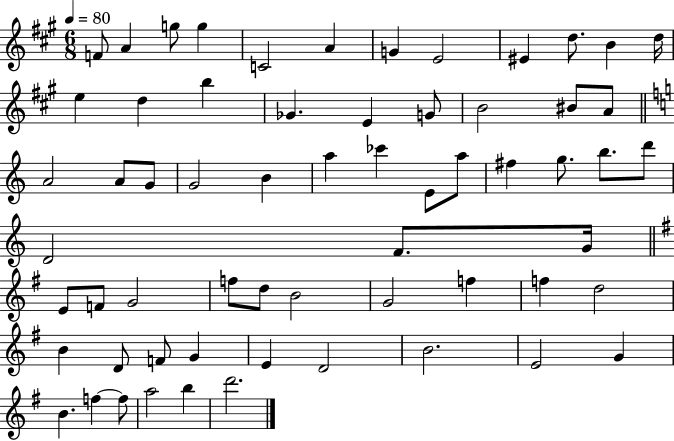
F4/e A4/q G5/e G5/q C4/h A4/q G4/q E4/h E#4/q D5/e. B4/q D5/s E5/q D5/q B5/q Gb4/q. E4/q G4/e B4/h B#4/e A4/e A4/h A4/e G4/e G4/h B4/q A5/q Cb6/q E4/e A5/e F#5/q G5/e. B5/e. D6/e D4/h F4/e. G4/s E4/e F4/e G4/h F5/e D5/e B4/h G4/h F5/q F5/q D5/h B4/q D4/e F4/e G4/q E4/q D4/h B4/h. E4/h G4/q B4/q. F5/q F5/e A5/h B5/q D6/h.